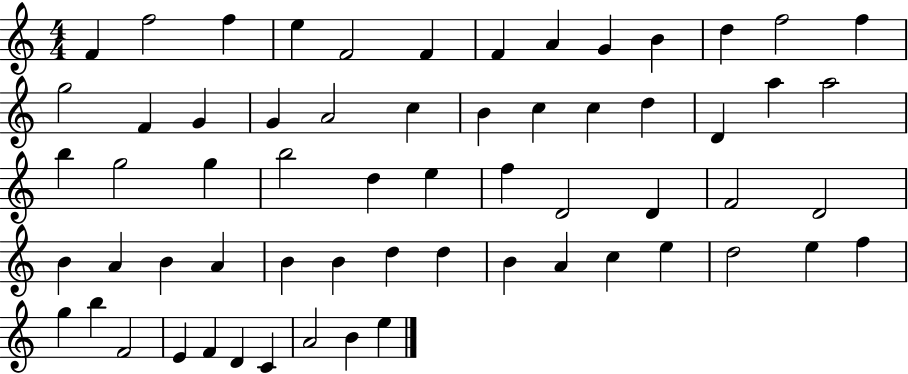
X:1
T:
M:4/4
L:1/8
K:C
F2 f4 f2 | e2 F4 F2 | F2 A2 G2 B2 | d2 f4 f2 |
g4 F2 G2 | G2 A4 c2 | B2 c2 c2 d2 | D2 a2 a4 |
b2 g4 g2 | b4 d2 e2 | f2 D4 D2 | F4 D4 |
B2 A2 B2 A2 | B2 B2 d2 d2 | B2 A2 c2 e2 | d4 e2 f2 |
g2 b2 F4 | E2 F2 D2 C2 | A4 B2 e2 |]